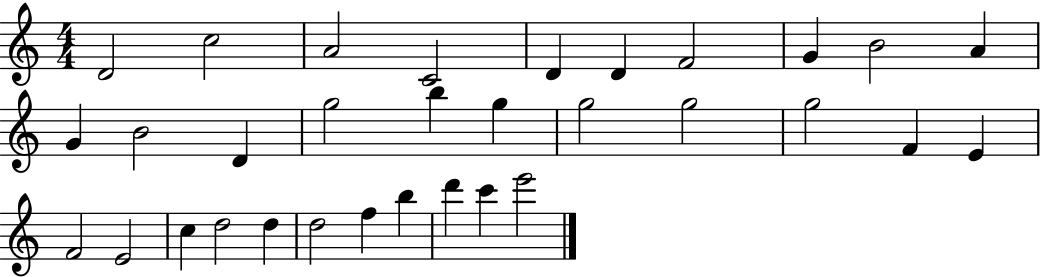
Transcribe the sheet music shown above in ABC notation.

X:1
T:
M:4/4
L:1/8
K:C
D4 c4 | A4 C4 | D2 D2 F4 | G2 B4 A2 |
G2 B4 D2 | g4 b2 g2 | g4 g4 | g4 F2 E2 |
F4 E4 | c2 d4 d2 | d4 f2 b2 | d'2 c'2 e'4 |]